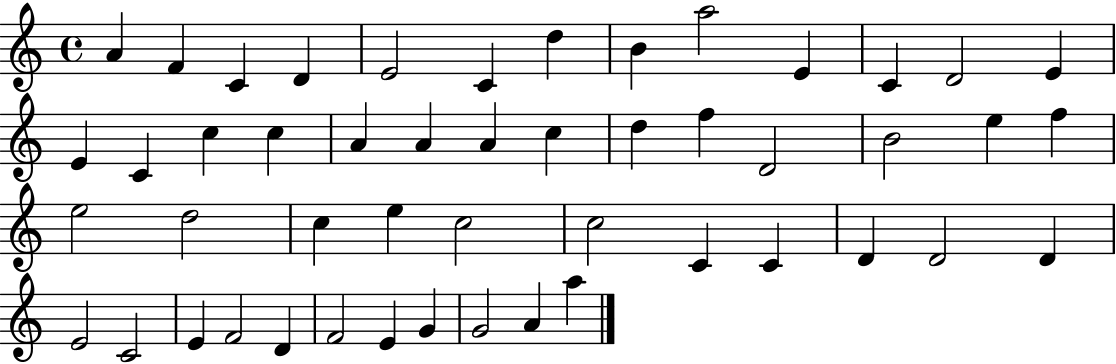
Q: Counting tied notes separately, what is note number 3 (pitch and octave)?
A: C4